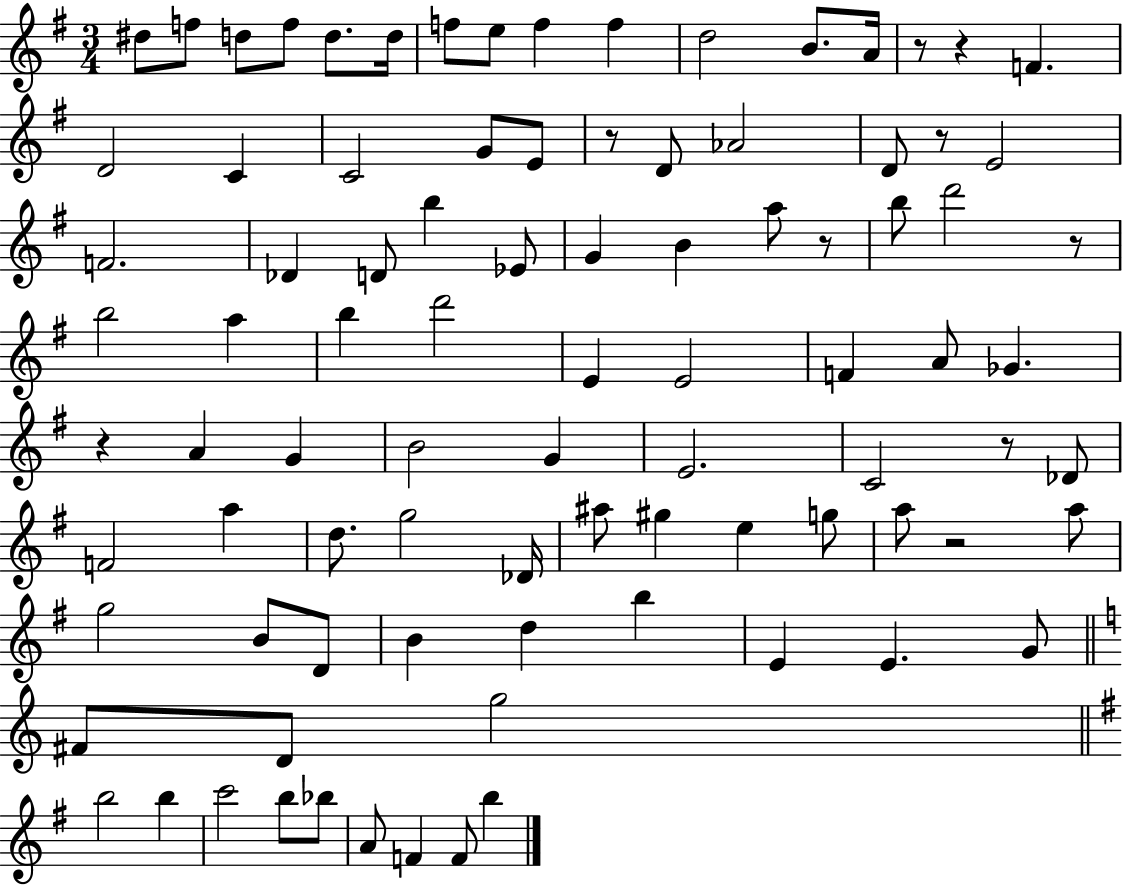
{
  \clef treble
  \numericTimeSignature
  \time 3/4
  \key g \major
  dis''8 f''8 d''8 f''8 d''8. d''16 | f''8 e''8 f''4 f''4 | d''2 b'8. a'16 | r8 r4 f'4. | \break d'2 c'4 | c'2 g'8 e'8 | r8 d'8 aes'2 | d'8 r8 e'2 | \break f'2. | des'4 d'8 b''4 ees'8 | g'4 b'4 a''8 r8 | b''8 d'''2 r8 | \break b''2 a''4 | b''4 d'''2 | e'4 e'2 | f'4 a'8 ges'4. | \break r4 a'4 g'4 | b'2 g'4 | e'2. | c'2 r8 des'8 | \break f'2 a''4 | d''8. g''2 des'16 | ais''8 gis''4 e''4 g''8 | a''8 r2 a''8 | \break g''2 b'8 d'8 | b'4 d''4 b''4 | e'4 e'4. g'8 | \bar "||" \break \key c \major fis'8 d'8 g''2 | \bar "||" \break \key e \minor b''2 b''4 | c'''2 b''8 bes''8 | a'8 f'4 f'8 b''4 | \bar "|."
}